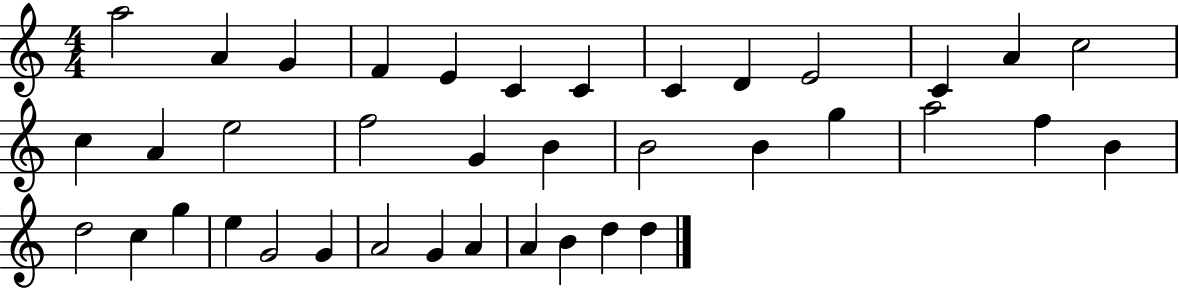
A5/h A4/q G4/q F4/q E4/q C4/q C4/q C4/q D4/q E4/h C4/q A4/q C5/h C5/q A4/q E5/h F5/h G4/q B4/q B4/h B4/q G5/q A5/h F5/q B4/q D5/h C5/q G5/q E5/q G4/h G4/q A4/h G4/q A4/q A4/q B4/q D5/q D5/q